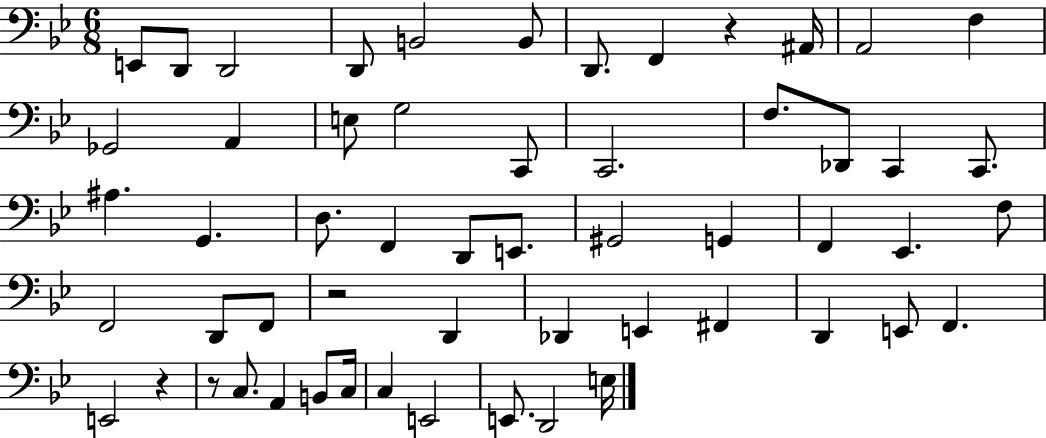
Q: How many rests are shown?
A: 4